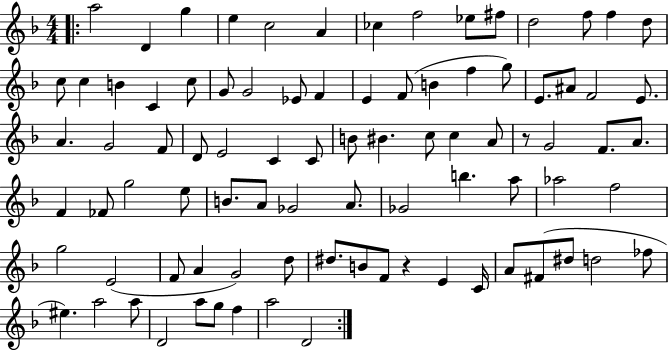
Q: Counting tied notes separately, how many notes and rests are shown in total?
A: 87